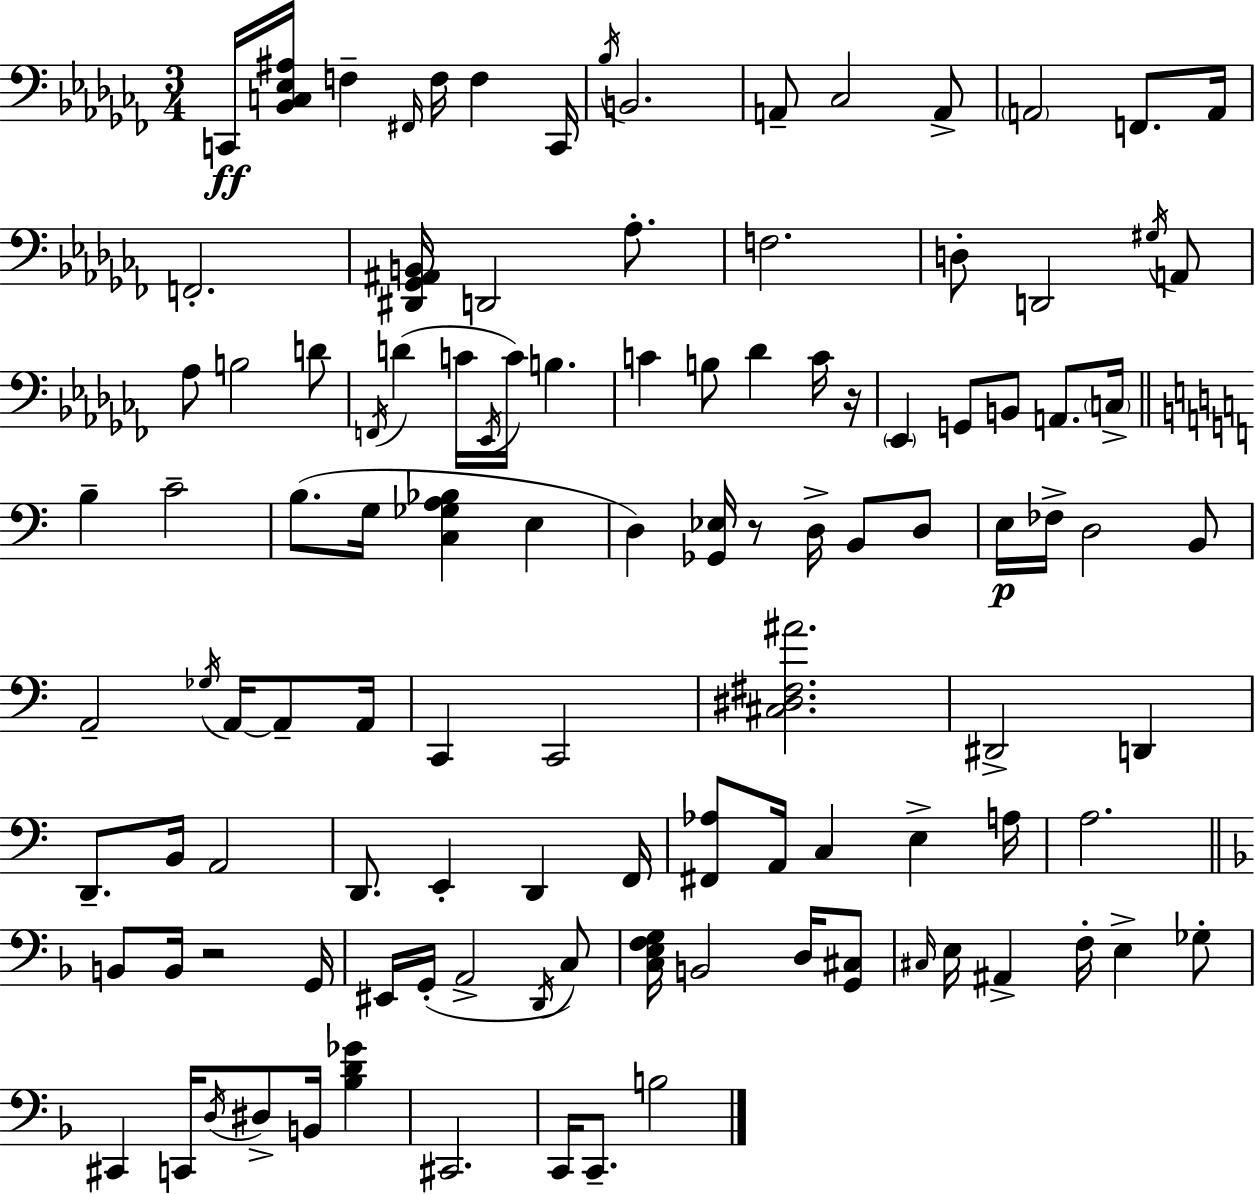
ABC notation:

X:1
T:
M:3/4
L:1/8
K:Abm clef=bass
!ff!=C,,/2 [B,,=C,E,^A,]/2 !tenuto!=F,2 {^F,,/2} =F,/2 =F,2 =C,,/2 | {/B,/2} =B,,6 | !tenuto!=A,, C,4 !accent!=A,, | =A,,4 =F,,3/2 =A,,/2 |
.=F,,6 | [^D,,G,,^A,,=B,,]/2 =D,,4 ._A,3/2 | =F,6 | .=D, =D,,4 {/^G,/2} =A,, |
A, =B,4 =D | {/=F,,/2} (=D2 =C/2 {/E,,/2} =C/2) =B,3 | =C2 =B, D2 =C/2 z/2 | E,,2 =G,, =B,, =A,,3/2 !accent!=C,/2 ||
K:Am clef=bass
!tenuto!B,2 !tenuto!C4 | (B,3/2 G,/2 [C,_G,A,_B,]2 E,2 | D,2) [_G,,_E,]/2 z !accent!D,/2 B,, D, | !p!E,/2 !accent!_F,/2 D,4 B,, |
!tenuto!A,,4 {/_G,/2} A,,/2- !tenuto!A,, A,,/2 | C,,2 C,,4 | [^C,^D,^F,^A]6 | !accent!^D,,4 =D,,2 |
!tenuto!D,,3/2 B,,/2 A,,4 | D,,3/2 .E,,2 D,,2 F,,/2 | [^F,,_A,] =A,,/2 C,2 !accent!E,2 =A,/2 | A,6 ||
K:F clef=bass
=B,, =B,,/2 z4 G,,/2 | ^E,,/2 (.G,,/2 !accent!A,,4 {/D,,/2} C,) | [C,E,F,G,]/2 =B,,4 D,/2 [G,,^C,] | {^C,/2} E,/2 !accent!^A,,2 .F,/2 !accent!E,2 ._G, |
^C,,2 =C,,/2 {/D,/2} !accent!^D, =B,,/2 [_B,=D_G]2 | ^C,,6 | C,,/2 !tenuto!C,,3/2 =B,4 |]